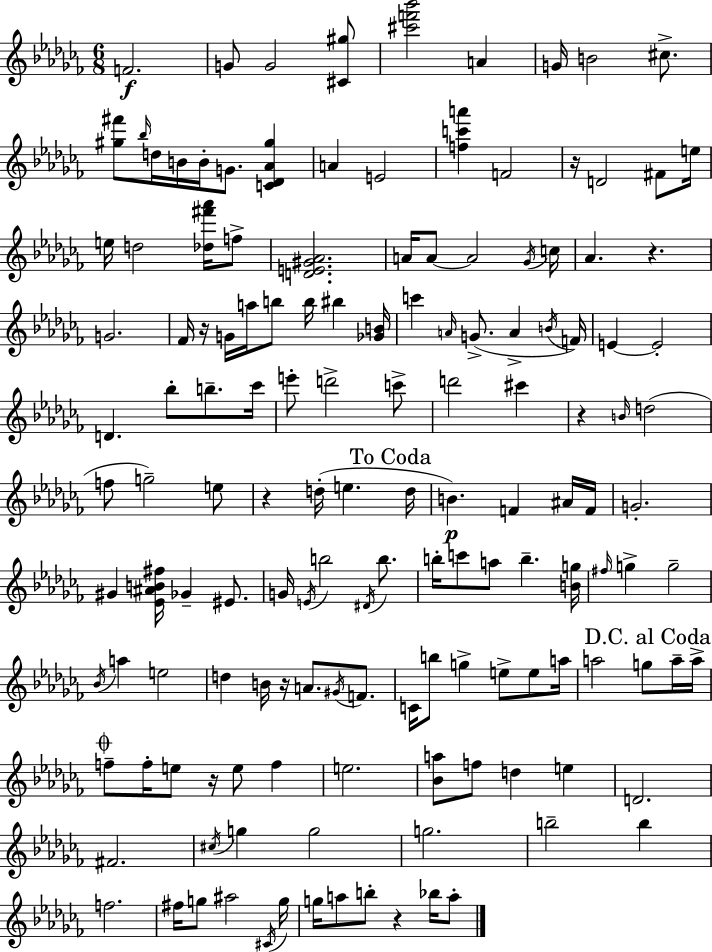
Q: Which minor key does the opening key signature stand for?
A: Ab minor